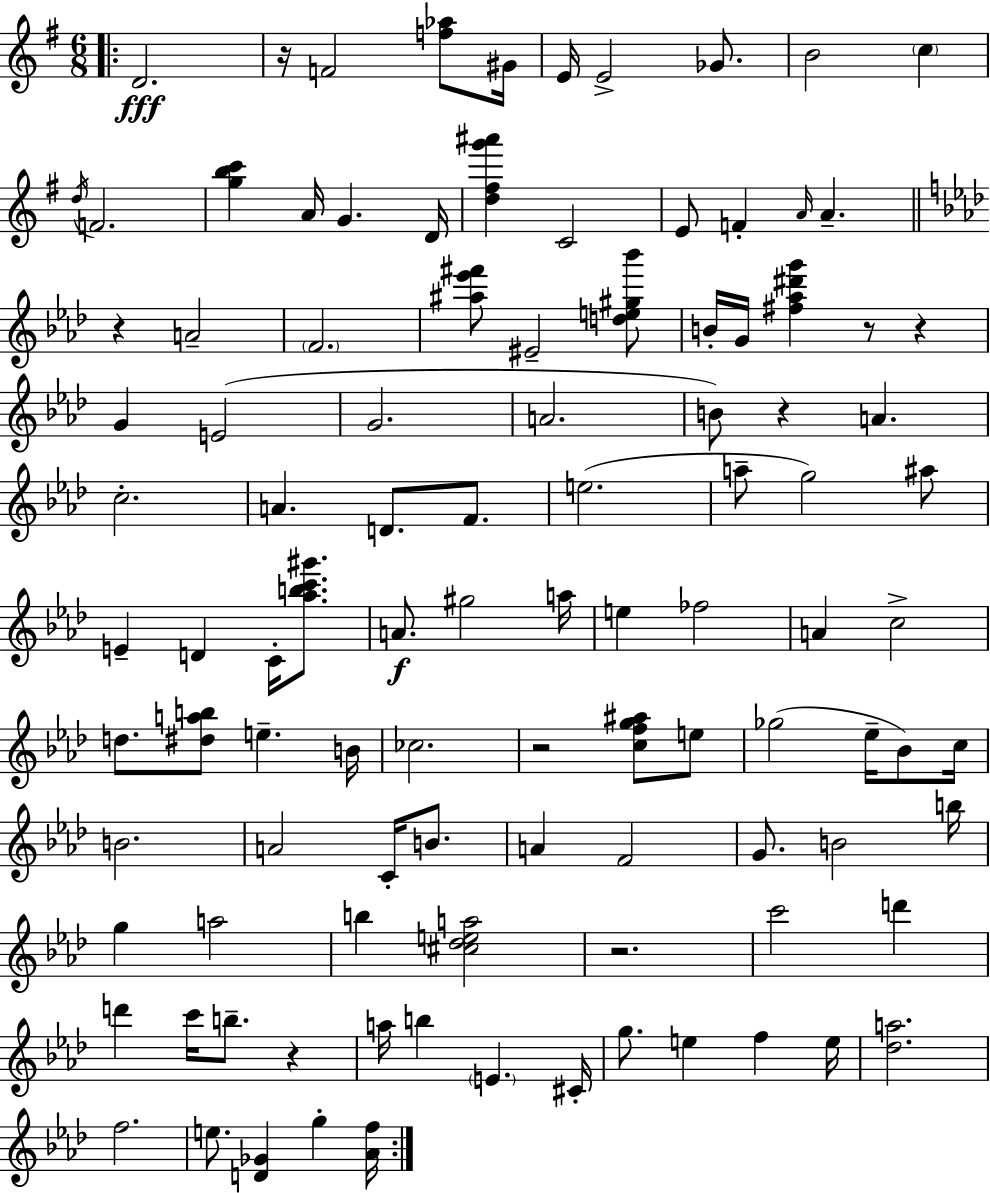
{
  \clef treble
  \numericTimeSignature
  \time 6/8
  \key e \minor
  \repeat volta 2 { \bar ".|:" d'2.\fff | r16 f'2 <f'' aes''>8 gis'16 | e'16 e'2-> ges'8. | b'2 \parenthesize c''4 | \break \acciaccatura { d''16 } f'2. | <g'' b'' c'''>4 a'16 g'4. d'16 | <d'' fis'' g''' ais'''>4 c'2 | e'8 f'4-. \grace { a'16 } a'4.-- | \break \bar "||" \break \key aes \major r4 a'2-- | \parenthesize f'2. | <ais'' ees''' fis'''>8 eis'2-- <d'' e'' gis'' bes'''>8 | b'16-. g'16 <fis'' aes'' dis''' g'''>4 r8 r4 | \break g'4 e'2( | g'2. | a'2. | b'8) r4 a'4. | \break c''2.-. | a'4. d'8. f'8. | e''2.( | a''8-- g''2) ais''8 | \break e'4-- d'4 c'16-. <aes'' b'' c''' gis'''>8. | a'8.\f gis''2 a''16 | e''4 fes''2 | a'4 c''2-> | \break d''8. <dis'' a'' b''>8 e''4.-- b'16 | ces''2. | r2 <c'' f'' g'' ais''>8 e''8 | ges''2( ees''16-- bes'8) c''16 | \break b'2. | a'2 c'16-. b'8. | a'4 f'2 | g'8. b'2 b''16 | \break g''4 a''2 | b''4 <cis'' des'' e'' a''>2 | r2. | c'''2 d'''4 | \break d'''4 c'''16 b''8.-- r4 | a''16 b''4 \parenthesize e'4. cis'16-. | g''8. e''4 f''4 e''16 | <des'' a''>2. | \break f''2. | e''8. <d' ges'>4 g''4-. <aes' f''>16 | }
}